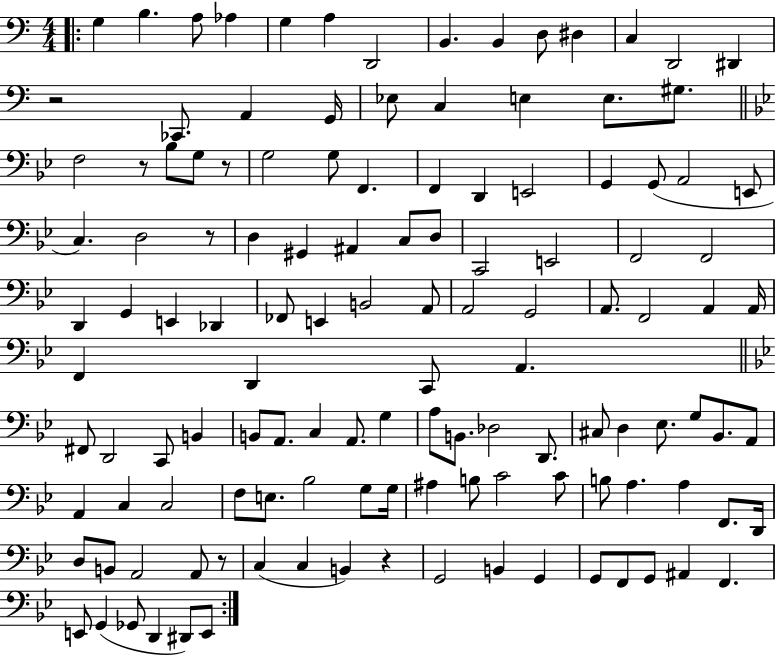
X:1
T:
M:4/4
L:1/8
K:C clef=bass
|: G,2 B,3 A, _A,2 | G,2 A,2 D,,4 | B,,3 B,,2 D, ^D,2 | C,2 D,,4 ^D,,2 |
z4 _C,,3/2 A,,2 G,,/2 | _E, C,2 =E,2 =E,3/2 ^G,3/2 ||
K:Bb clef=bass
F,4 z B, G, z | G,4 G, F,,3 | F,,2 D,,2 =E,,4 | G,,2 (G,, A,,4 =E,, |
C,3) D,4 z | D,2 ^G,,2 ^A,,2 C, D, | C,,4 =E,,4 | F,,4 F,,4 |
D,,2 G,,2 =E,,2 _D,,2 | _F,, =E,,2 =B,,4 A,, | A,,4 G,,4 | A,,3/2 F,,4 A,,2 A,,/2 |
F,,2 D,,2 C,, A,,3 ||
K:Gm clef=bass
^F,, D,,4 C,, =B,,2 | =B,, A,,3/2 C,2 A,,3/2 G,2 | A, =B,,3/2 _D,4 =D,,3/2 | ^C, D,2 E,3/2 G, B,,3/2 A,, |
A,,2 C,2 C,4 | F, =E,3/2 B,4 G, G,/2 | ^A,2 =B, C4 C | =B, A,3 A,2 F,,3/2 D,,/2 |
D, =B,, A,,4 A,, z | (C,2 C,2 =B,,2) z2 | G,,4 =B,,2 G,,2 | G,, F,, G,, ^A,,2 F,,3 |
=E,, (G,,2 _G,, D,,2 ^D,,) =E,, :|